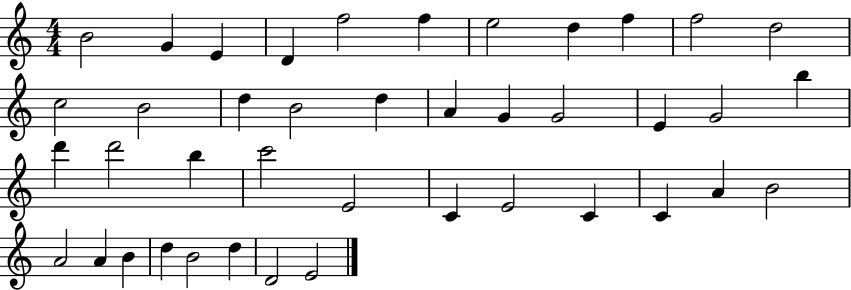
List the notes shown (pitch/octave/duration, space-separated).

B4/h G4/q E4/q D4/q F5/h F5/q E5/h D5/q F5/q F5/h D5/h C5/h B4/h D5/q B4/h D5/q A4/q G4/q G4/h E4/q G4/h B5/q D6/q D6/h B5/q C6/h E4/h C4/q E4/h C4/q C4/q A4/q B4/h A4/h A4/q B4/q D5/q B4/h D5/q D4/h E4/h